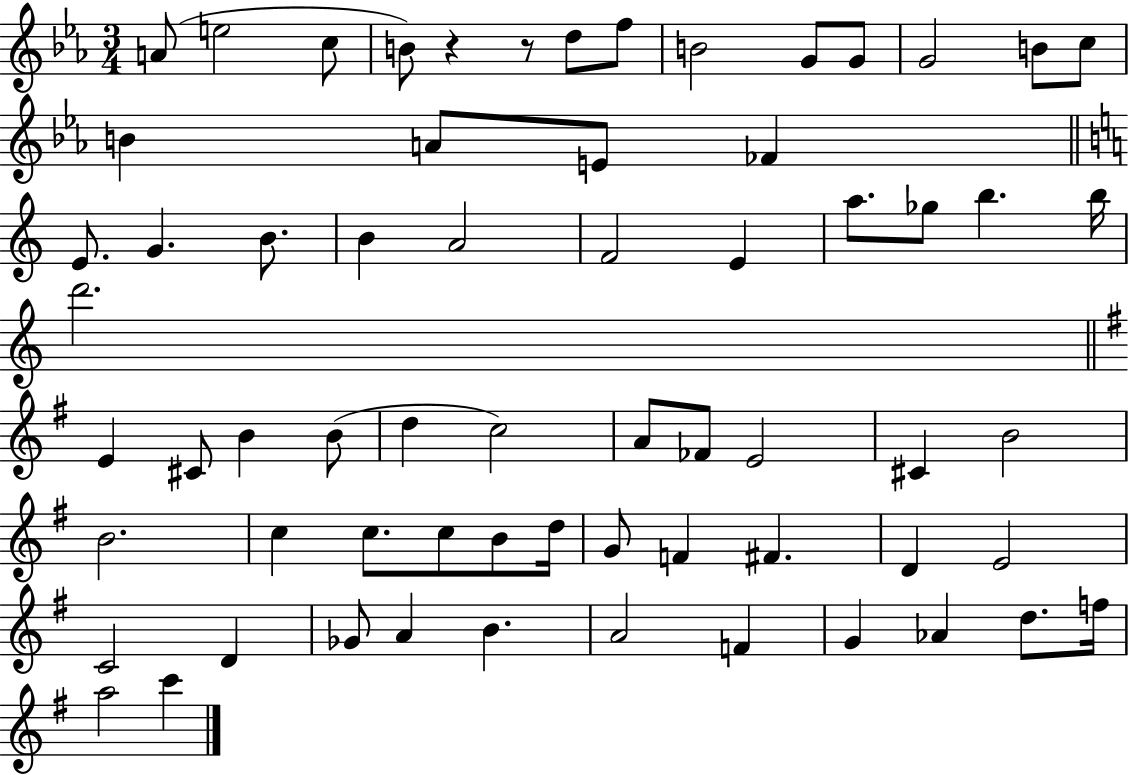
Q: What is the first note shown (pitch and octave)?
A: A4